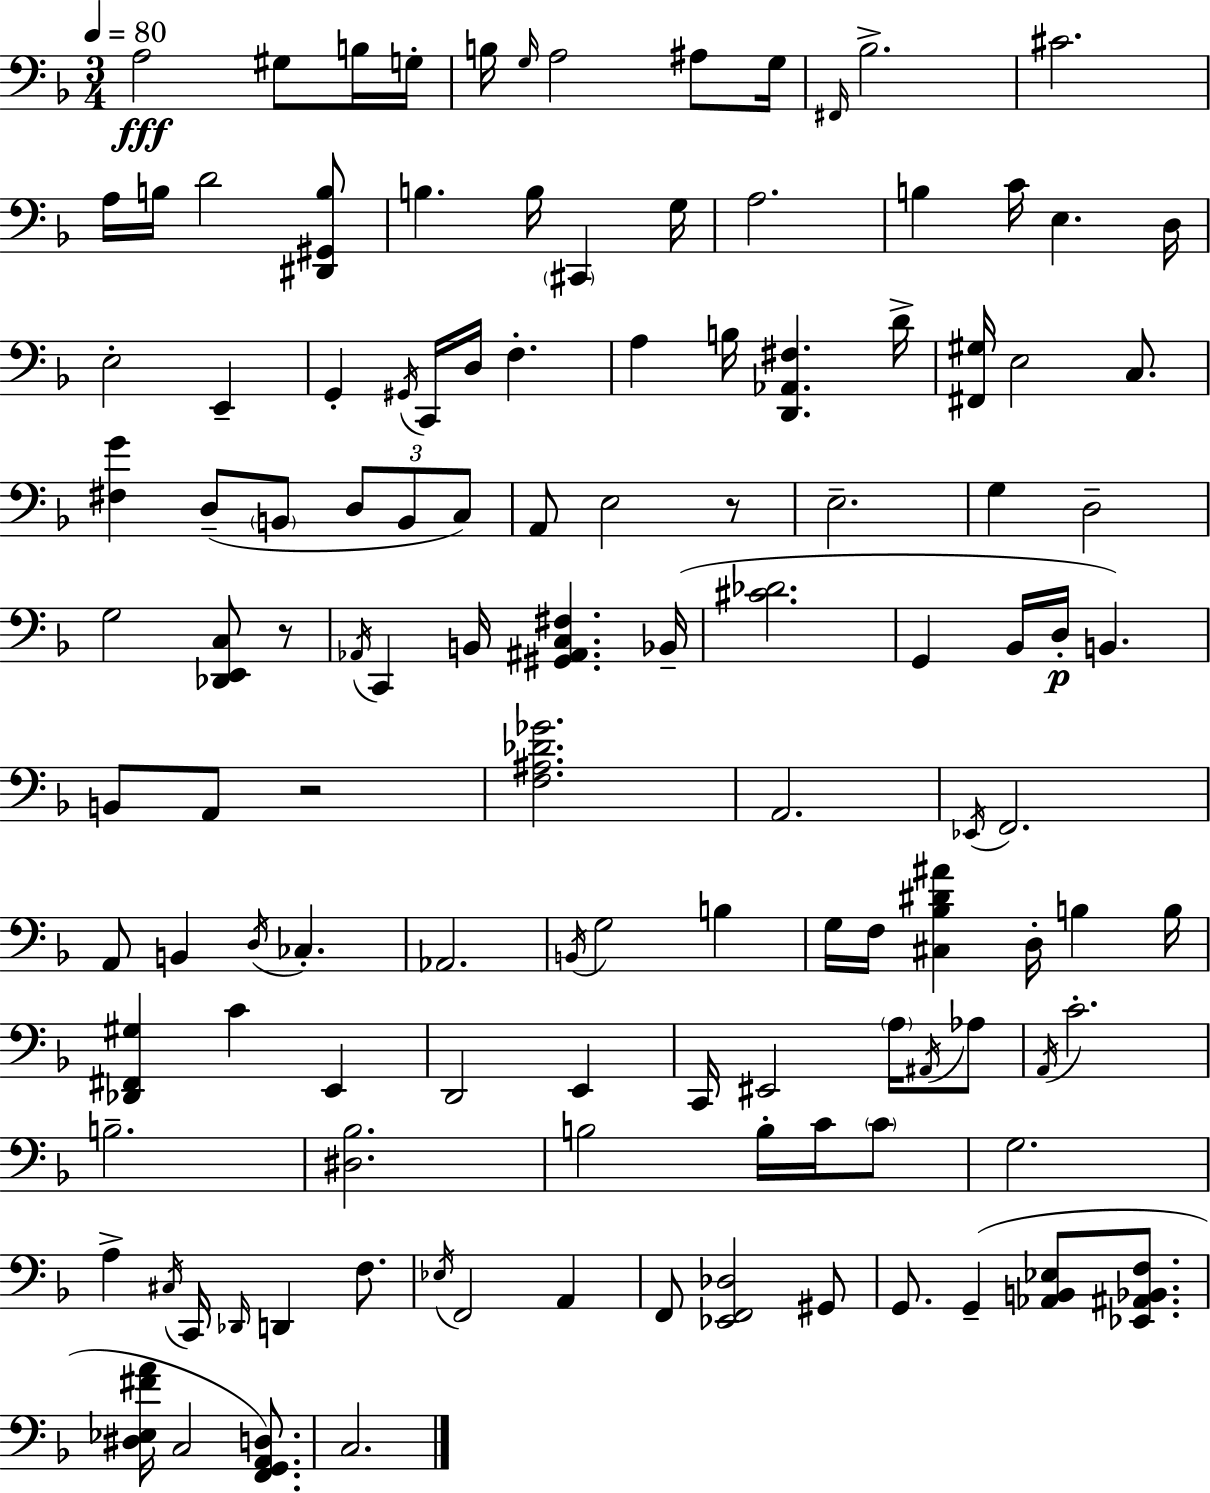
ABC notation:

X:1
T:
M:3/4
L:1/8
Q:1/4=80
K:Dm clef=bass
!fff!A,4 ^G, =B,/2 .=G,/2 | =B,/2 {G,/2} A,4 ^A, G,/2 | {^F,,/2} !accent!B,6 | ^C6 |
A,/2 =B,/2 D4 [^D,,^G,,=B,] | =B,3 =B,/2 ^C,,2 G,/2 | A,6 | =B,2 C/2 E,3 D,/2 |
.E,4 !tenuto!E,,2 | .G,,2 {/^G,,/2} C,,/2 D,/2 .F,3 | A,2 =B,/2 [D,,_A,,^F,]3 !accent!D/2 | [^F,,^G,]/2 E,4 C,3/2 |
[^F,G]2 (!tenuto!D, =B,, (3D, =B,, C,) | A,, E,4 z | !tenuto!E,6 | G,2 !tenuto!D,4 |
G,4 [_D,,E,,C,] z | {/_A,,/2} C,,2 =B,,/2 [^G,,^A,,C,^F,]3 (!tenuto!_B,,/2 | [^C_D]6 | G,,2 B,,/2 !p!.D,/2 =B,,3) |
=B,, A,, z4 | [F,^A,_D_G]6 | A,,6 | {/_E,,/2} F,,6 |
A,, =B,,2 {/D,/2} ._C,3 | _A,,6 | {/=B,,/2} G,4 =B,2 | G,/2 F,/2 [^C,B,^D^A]2 .=D,/2 =B,2 =B,/2 |
[_D,,^F,,^G,]2 C2 E,,2 | D,,4 E,,2 | C,,/2 ^E,,4 A,/2 {/^A,,/2} _A, | {/A,,/2} .C6 |
!tenuto!=B,6 | [^D,B,]6 | =B,4 .=B,/2 C/2 C | G,6 |
!accent!A,2 {/^C,/2} =C,,/2 {_D,,/2} =D,,2 F,3/2 | {/_E,/2} F,,4 A,,2 | F,, [_E,,F,,_D,]4 ^G,, | G,,3/2 (!tenuto!G,,2 [_A,,=B,,_E,] [_E,,^A,,_B,,F,]3/2 |
[^D,_E,^FA]/2 C,4 [=F,,G,,A,,=D,]3/2) | C,6 |]